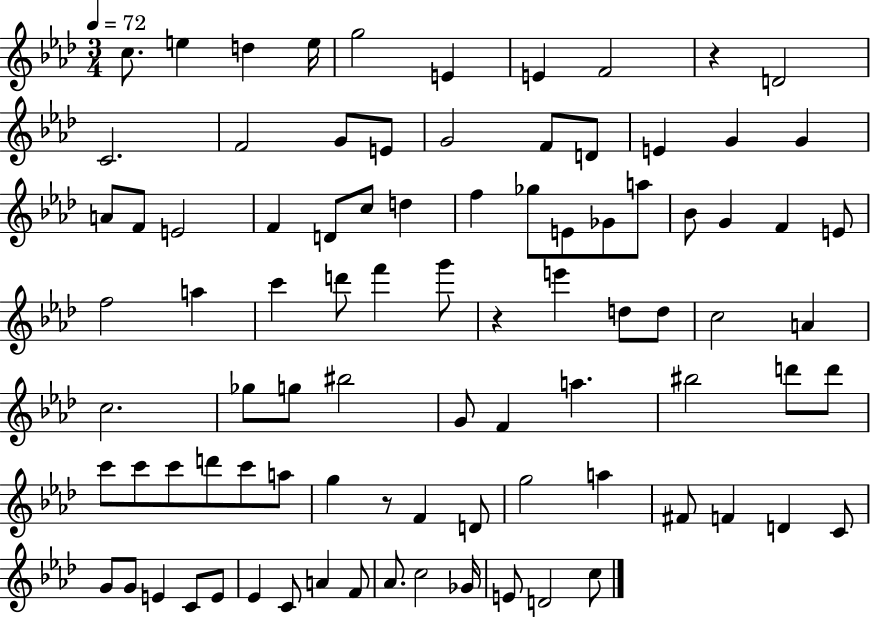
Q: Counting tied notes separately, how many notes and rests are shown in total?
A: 89